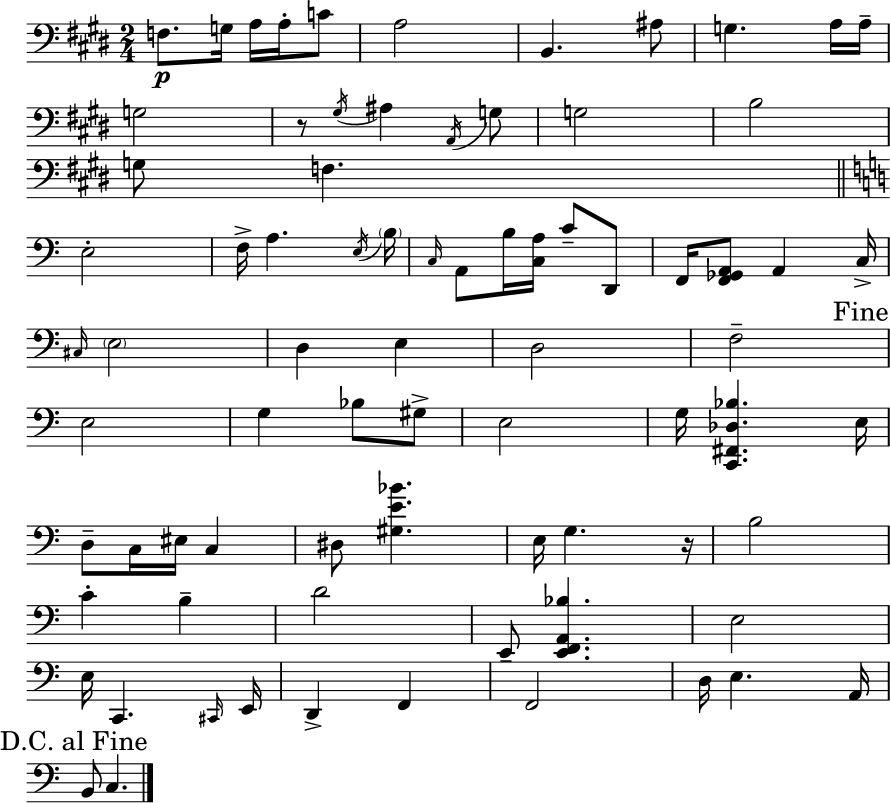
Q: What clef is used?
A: bass